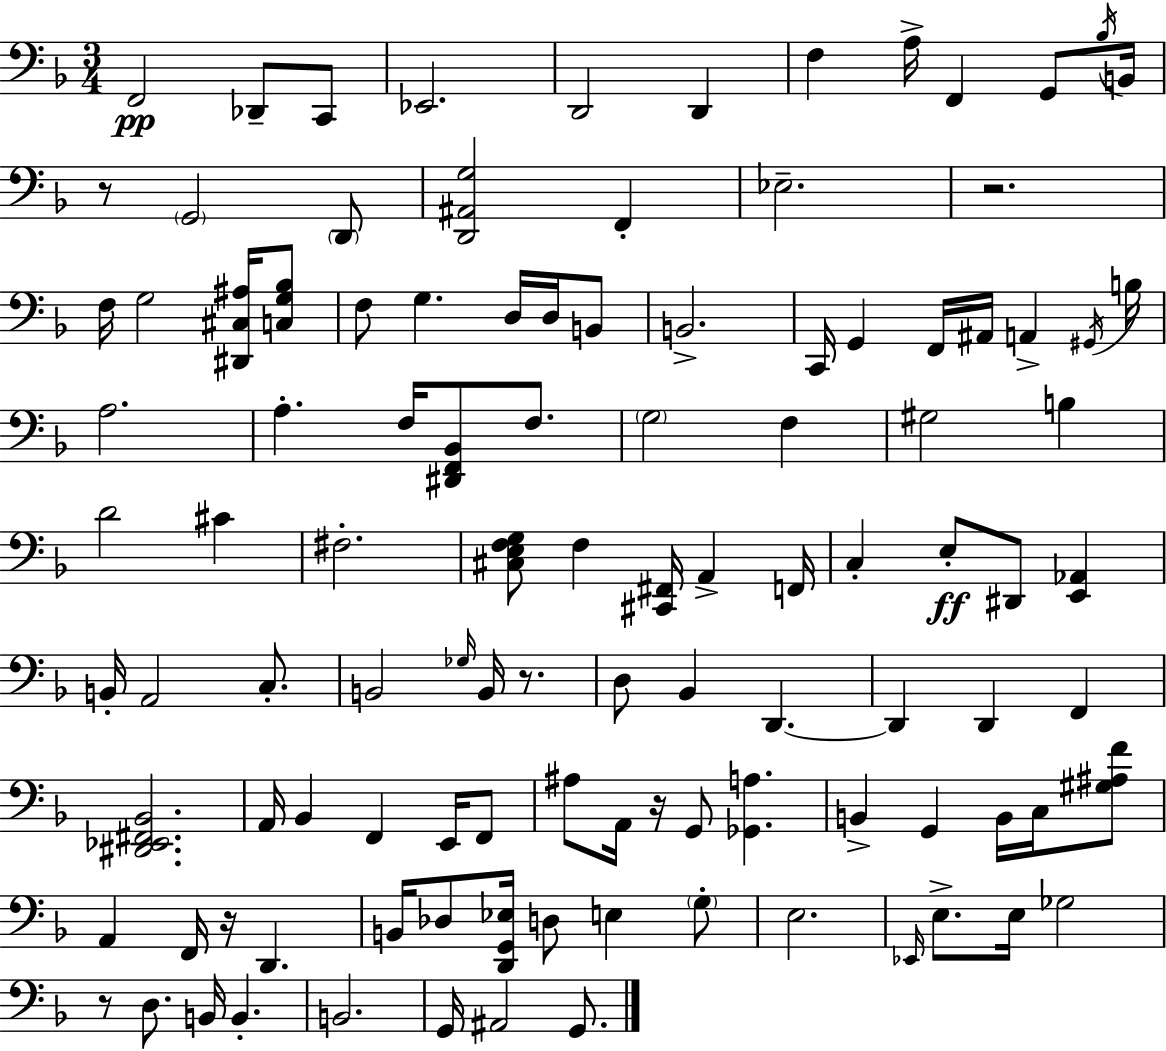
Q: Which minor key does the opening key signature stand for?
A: D minor